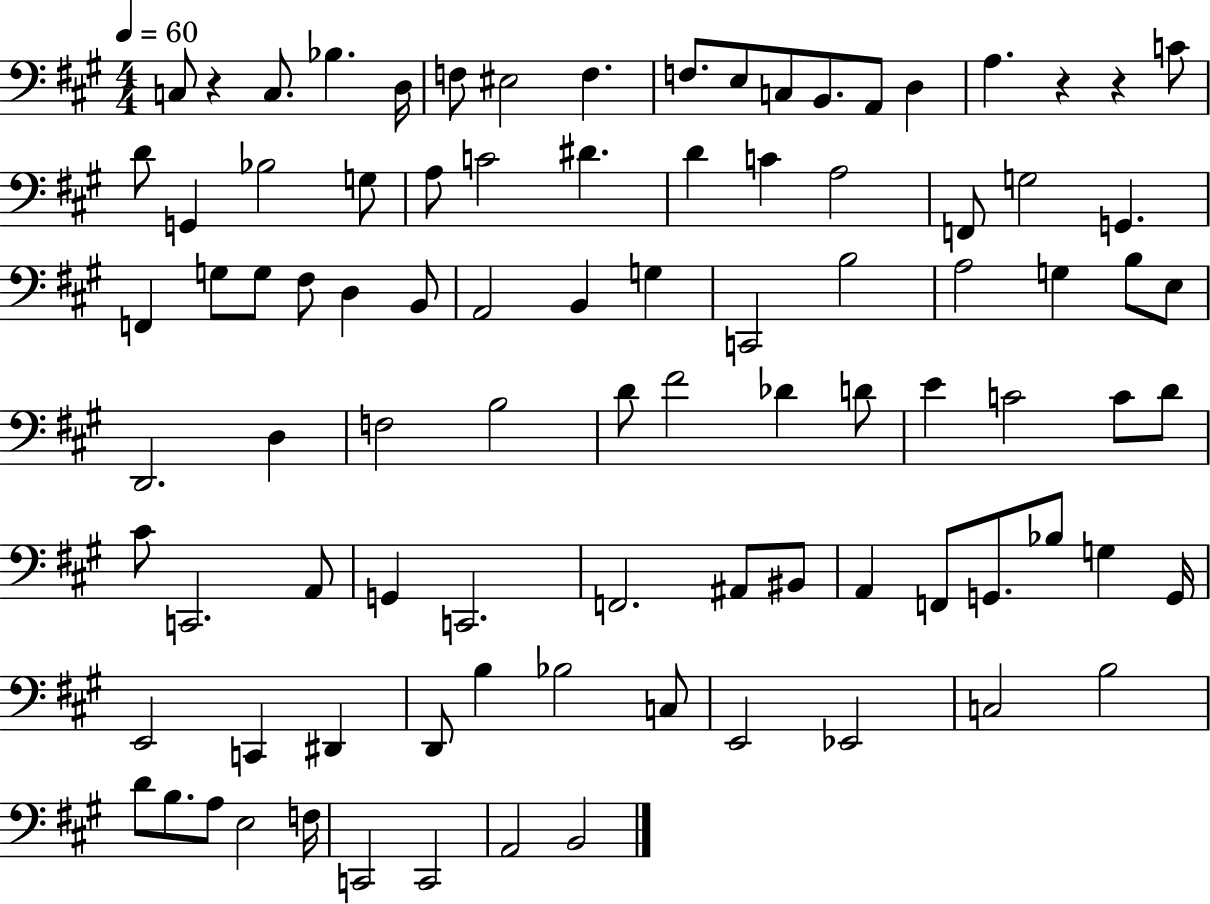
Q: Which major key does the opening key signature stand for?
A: A major